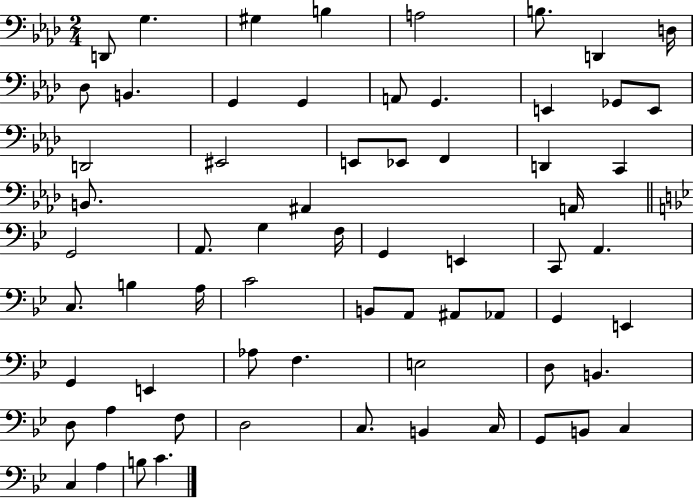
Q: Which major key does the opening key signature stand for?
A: Ab major